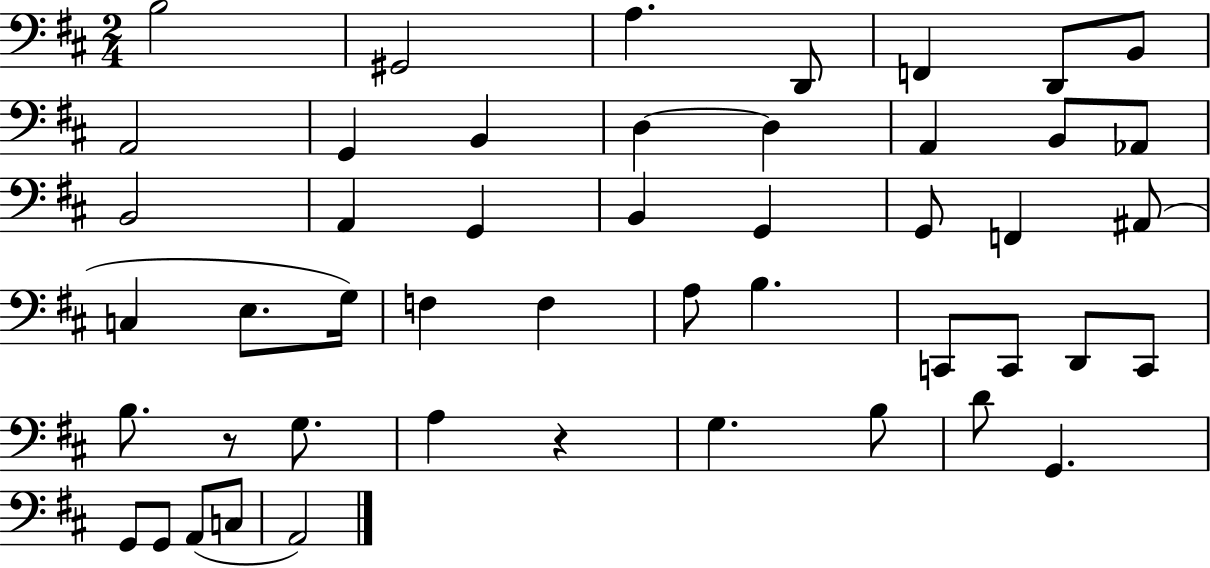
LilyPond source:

{
  \clef bass
  \numericTimeSignature
  \time 2/4
  \key d \major
  b2 | gis,2 | a4. d,8 | f,4 d,8 b,8 | \break a,2 | g,4 b,4 | d4~ d4 | a,4 b,8 aes,8 | \break b,2 | a,4 g,4 | b,4 g,4 | g,8 f,4 ais,8( | \break c4 e8. g16) | f4 f4 | a8 b4. | c,8 c,8 d,8 c,8 | \break b8. r8 g8. | a4 r4 | g4. b8 | d'8 g,4. | \break g,8 g,8 a,8( c8 | a,2) | \bar "|."
}